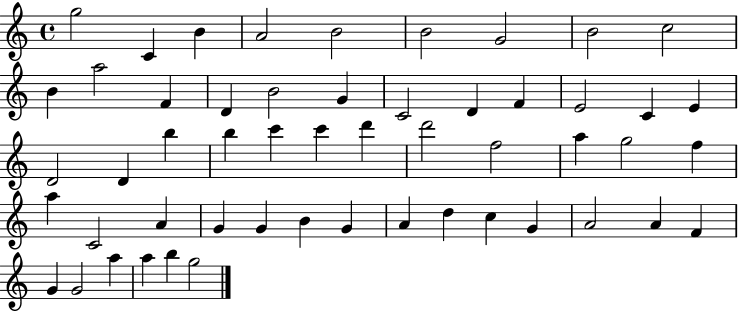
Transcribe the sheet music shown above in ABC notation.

X:1
T:
M:C
L:1/8
K:C
g4 C2 B2 | A4 B4 | B4 G4 | B4 c4 |
B2 a4 F2 | D2 B4 G2 | C4 D2 F2 | E4 C2 E2 |
D4 D2 b2 | b2 c'2 c'2 d'2 | d'4 f4 | a2 g4 f2 |
a2 C4 A2 | G2 G2 B2 G2 | A2 d2 c2 G2 | A4 A2 F2 |
G2 G4 a2 | a2 b2 g4 |]